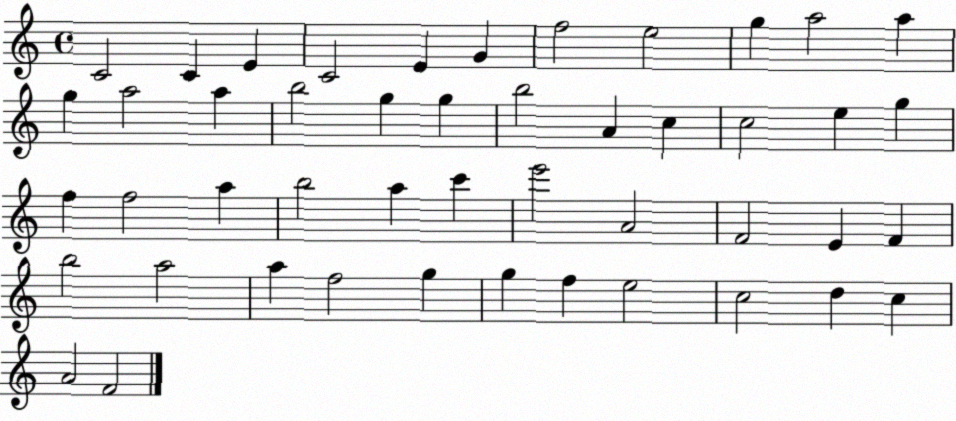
X:1
T:
M:C
L:1/8
K:C
C4 C2 E2 | C4 E2 G2 | f4 e4 | g2 a4 a2 |
g2 a4 a2 | b4 g2 g2 | b4 A2 c2 | c4 e2 g2 |
f2 f4 a2 | b4 a2 c'2 | e'4 A4 | F4 E2 F2 |
b4 a4 | a2 f4 g2 | g2 f2 e4 | c4 d2 c2 |
A4 F4 |]